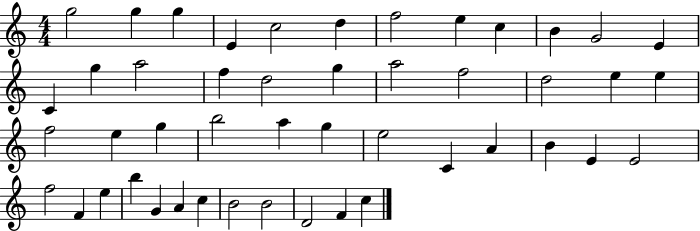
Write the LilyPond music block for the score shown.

{
  \clef treble
  \numericTimeSignature
  \time 4/4
  \key c \major
  g''2 g''4 g''4 | e'4 c''2 d''4 | f''2 e''4 c''4 | b'4 g'2 e'4 | \break c'4 g''4 a''2 | f''4 d''2 g''4 | a''2 f''2 | d''2 e''4 e''4 | \break f''2 e''4 g''4 | b''2 a''4 g''4 | e''2 c'4 a'4 | b'4 e'4 e'2 | \break f''2 f'4 e''4 | b''4 g'4 a'4 c''4 | b'2 b'2 | d'2 f'4 c''4 | \break \bar "|."
}